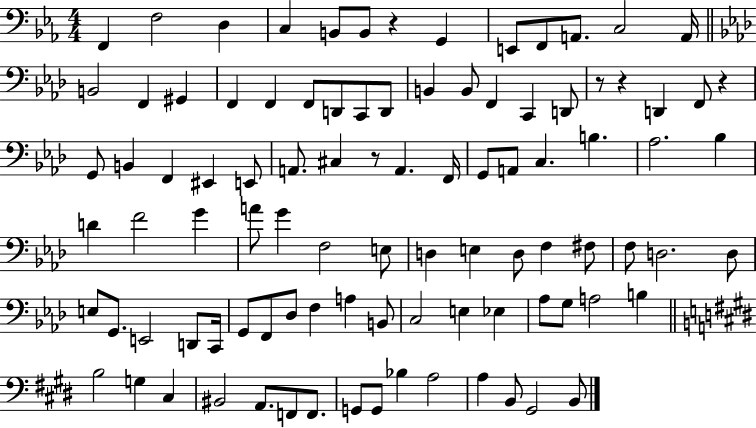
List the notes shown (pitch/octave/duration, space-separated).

F2/q F3/h D3/q C3/q B2/e B2/e R/q G2/q E2/e F2/e A2/e. C3/h A2/s B2/h F2/q G#2/q F2/q F2/q F2/e D2/e C2/e D2/e B2/q B2/e F2/q C2/q D2/e R/e R/q D2/q F2/e R/q G2/e B2/q F2/q E#2/q E2/e A2/e. C#3/q R/e A2/q. F2/s G2/e A2/e C3/q. B3/q. Ab3/h. Bb3/q D4/q F4/h G4/q A4/e G4/q F3/h E3/e D3/q E3/q D3/e F3/q F#3/e F3/e D3/h. D3/e E3/e G2/e. E2/h D2/e C2/s G2/e F2/e Db3/e F3/q A3/q B2/e C3/h E3/q Eb3/q Ab3/e G3/e A3/h B3/q B3/h G3/q C#3/q B#2/h A2/e. F2/e F2/e. G2/e G2/e Bb3/q A3/h A3/q B2/e G#2/h B2/e